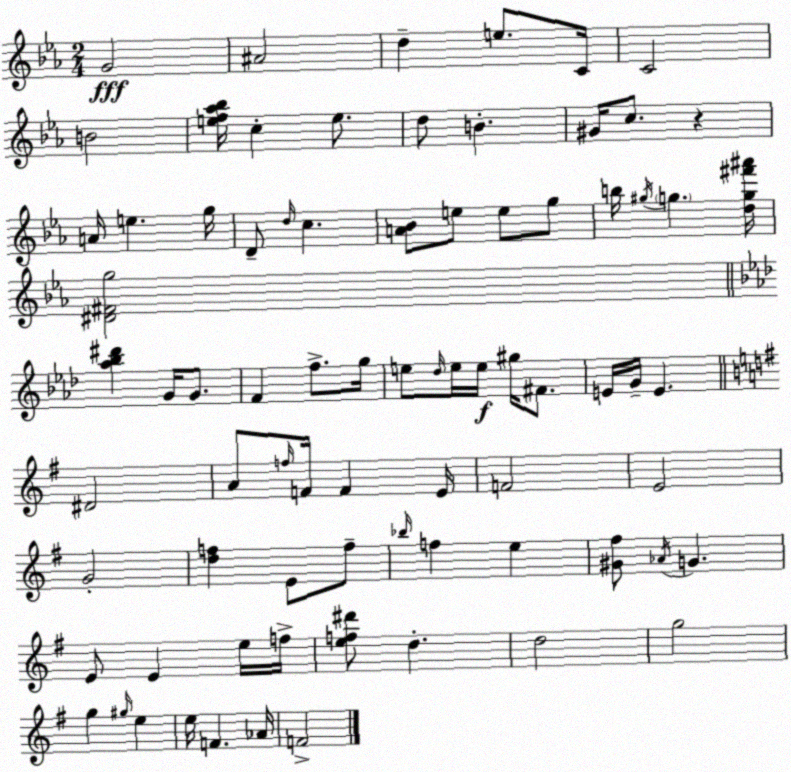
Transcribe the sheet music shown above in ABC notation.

X:1
T:
M:2/4
L:1/8
K:Eb
!fff!G4 | ^A4 | !tenuto!d2 =e3/2 C/2 | C4 |
=B4 | [=efab]/2 .c2 =e3/2 | d .=B3 | ^G/2 c3/2 z2 |
=A/2 =e3 g/2 | !tenuto!D {d/2} c3 | [=AB] =e =e g | =b/2 {/^g/2} =g3 [d=g^f'^a']/2 |
[^D^Fg]4 ||
K:Ab
[ab^d']2 G/2 G3/2 | F2 !accent!f3/2 g/2 | =e {d/2} =e/2 !f!=e/2 ^g/2 ^F3/2 | =E/2 !tenuto!G/2 =E3 ||
K:Em
^D4 | A {=f/2} =F/2 =F2 E/2 | =F4 | E4 |
.G4 | [d=f]2 E !tenuto!=f | {_b/2} =f2 e2 | [^Gf] {/_A/2} =G3 |
E E2 e/2 !accent!=f/2 | [e=f^d'] .=d3 | d4 | g4 |
g2 {^g/2} e2 | e/2 =F3 _A/2 | !accent!=F4 |]